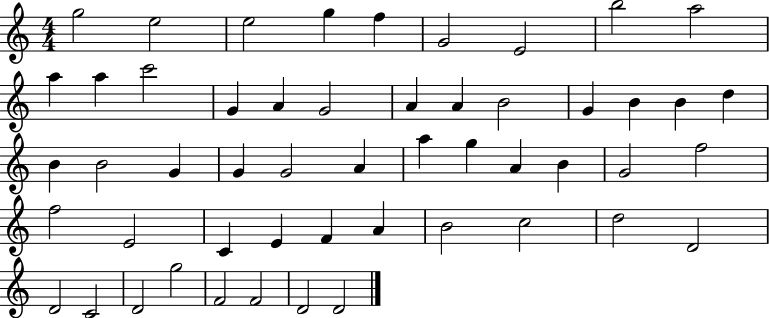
X:1
T:
M:4/4
L:1/8
K:C
g4 e4 | e4 g2 f2 | G4 E4 | b4 a4 |
a2 a2 c'4 | G2 A2 G4 | A2 A2 B4 | G2 B2 B2 d2 |
B2 B4 G2 | G2 G4 A2 | a2 g2 A2 B2 | G4 f4 |
f4 E4 | C2 E2 F2 A2 | B4 c4 | d4 D4 |
D4 C4 | D4 g4 | F4 F4 | D4 D4 |]